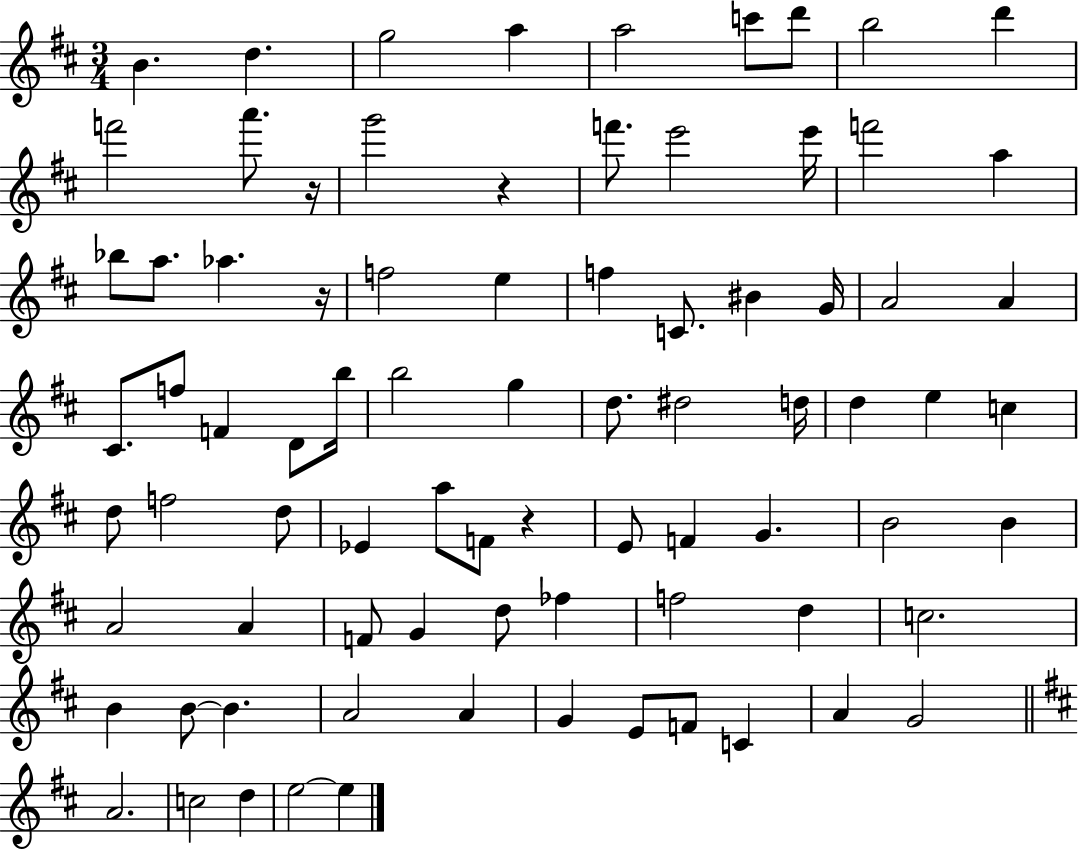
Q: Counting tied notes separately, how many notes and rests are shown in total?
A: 81